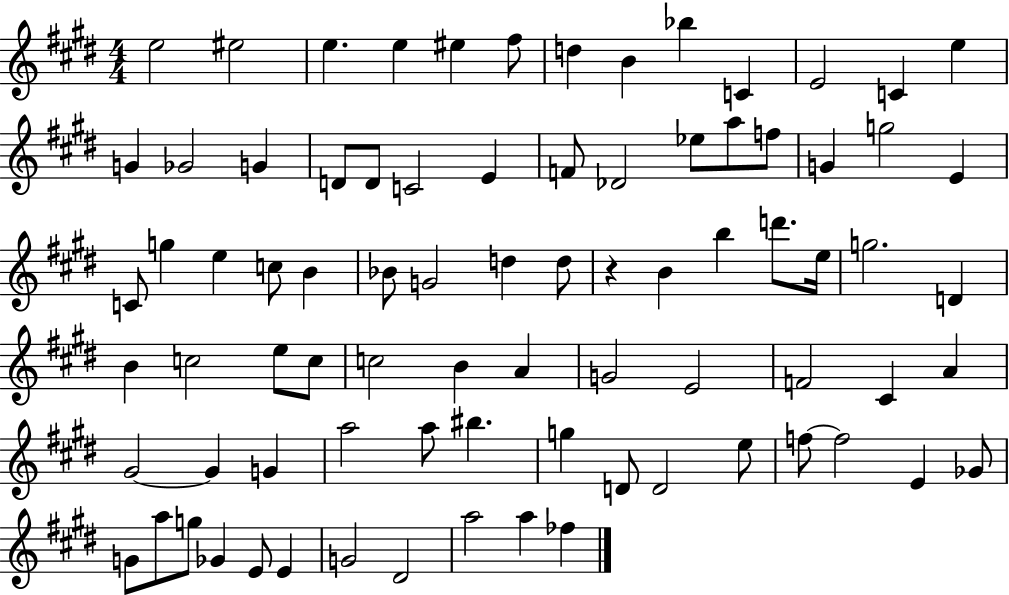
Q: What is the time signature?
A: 4/4